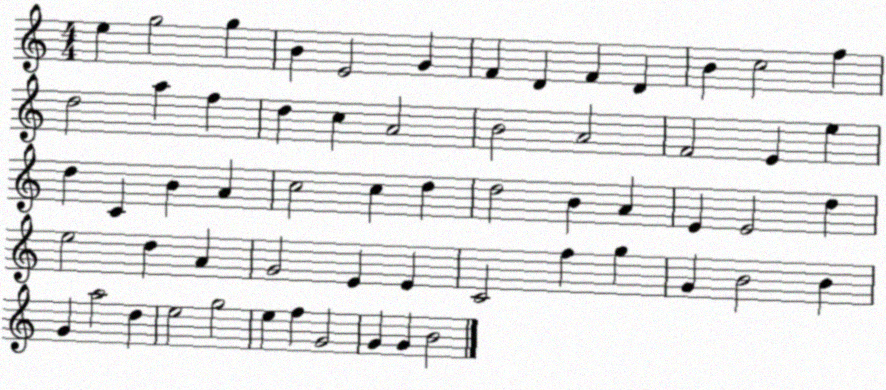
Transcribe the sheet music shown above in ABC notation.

X:1
T:
M:4/4
L:1/8
K:C
e2 g4 g2 | B2 E4 G2 | F2 D2 F2 D2 | B2 c4 f2 |
d4 a2 f2 | d2 c2 A4 | B4 A4 | F4 E2 e2 |
d2 C2 B2 A2 | c4 c2 d2 | d4 B2 A2 | E2 E4 d2 |
e4 d2 A2 | G4 E2 E2 | C4 f2 g2 | G2 B4 B2 |
G2 a4 d2 | e4 g4 | e2 f2 G4 | G2 G2 B4 |]